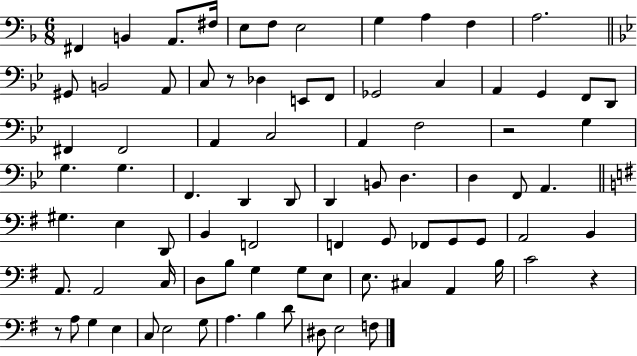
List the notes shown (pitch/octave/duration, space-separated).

F#2/q B2/q A2/e. F#3/s E3/e F3/e E3/h G3/q A3/q F3/q A3/h. G#2/e B2/h A2/e C3/e R/e Db3/q E2/e F2/e Gb2/h C3/q A2/q G2/q F2/e D2/e F#2/q F#2/h A2/q C3/h A2/q F3/h R/h G3/q G3/q. G3/q. F2/q. D2/q D2/e D2/q B2/e D3/q. D3/q F2/e A2/q. G#3/q. E3/q D2/e B2/q F2/h F2/q G2/e Fb2/e G2/e G2/e A2/h B2/q A2/e. A2/h C3/s D3/e B3/e G3/q G3/e E3/e E3/e. C#3/q A2/q B3/s C4/h R/q R/e A3/e G3/q E3/q C3/e E3/h G3/e A3/q. B3/q D4/e D#3/e E3/h F3/e